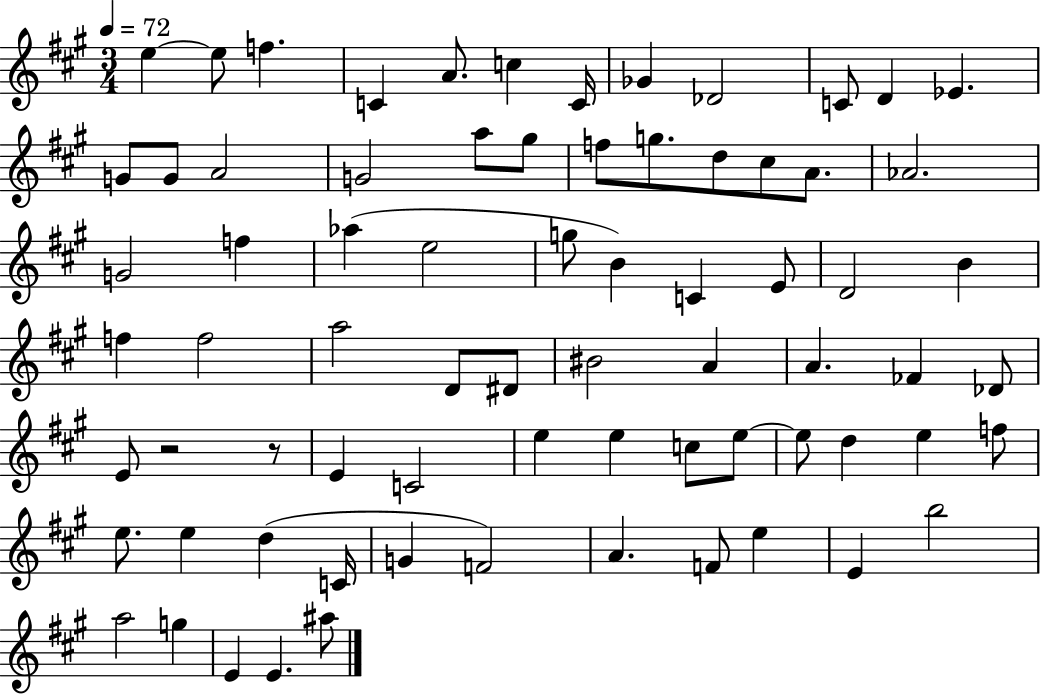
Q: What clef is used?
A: treble